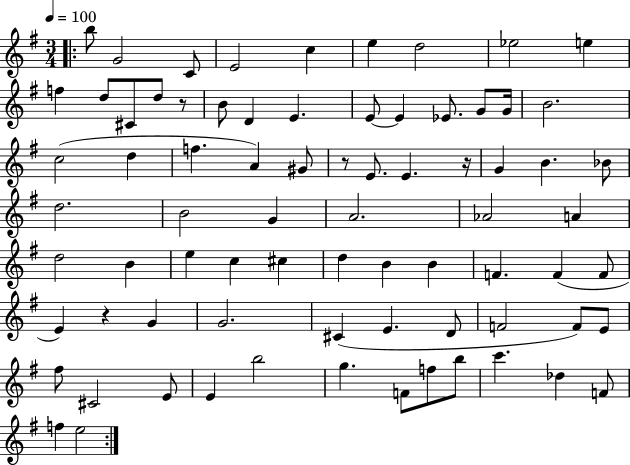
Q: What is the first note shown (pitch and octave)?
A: B5